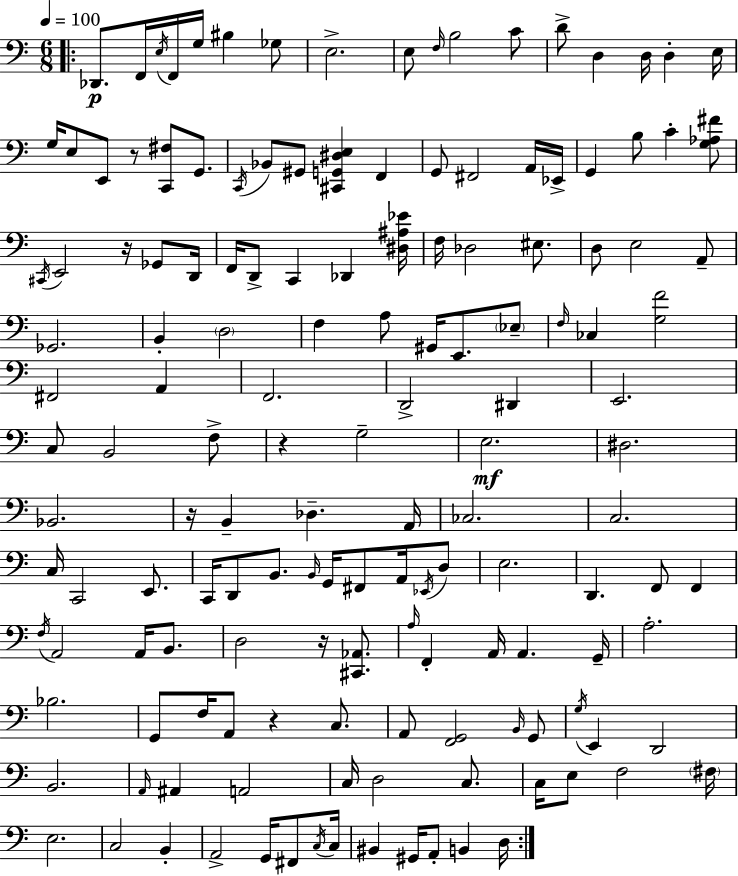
Db2/e. F2/s {E3/s} F2/s G3/s B#3/q Gb3/e E3/h. E3/e {F3/s} B3/h C4/e D4/e D3/q D3/s D3/q E3/s G3/s E3/e E2/e R/e [C2,F#3]/e G2/e. {C2/s} Bb2/e G#2/e [C#2,G2,D#3,E3]/q F2/q G2/e F#2/h A2/s Eb2/s G2/q B3/e C4/q [G3,Ab3,F#4]/e {C#2/s} E2/h R/s Gb2/e D2/s F2/s D2/e C2/q Db2/q [D#3,A#3,Eb4]/s F3/s Db3/h E#3/e. D3/e E3/h A2/e Gb2/h. B2/q D3/h F3/q A3/e G#2/s E2/e. Eb3/e {F3/s} Cb3/q [G3,F4]/h F#2/h A2/q F2/h. D2/h D#2/q E2/h. C3/e B2/h F3/e R/q G3/h E3/h. D#3/h. Bb2/h. R/s B2/q Db3/q. A2/s Cb3/h. C3/h. C3/s C2/h E2/e. C2/s D2/e B2/e. {B2/s} G2/s F#2/e A2/s {Eb2/s} D3/e E3/h. D2/q. F2/e F2/q {F3/s} A2/h A2/s B2/e. D3/h R/s [C#2,Ab2]/e. {A3/s} F2/q A2/s A2/q. G2/s A3/h. Bb3/h. G2/e F3/s A2/e R/q C3/e. A2/e [F2,G2]/h {B2/s} G2/e {G3/s} E2/q D2/h B2/h. {A2/s} A#2/q A2/h C3/s D3/h C3/e. C3/s E3/e F3/h F#3/s E3/h. C3/h B2/q A2/h G2/s F#2/e {C3/s} C3/s B#2/q G#2/s A2/e B2/q D3/s